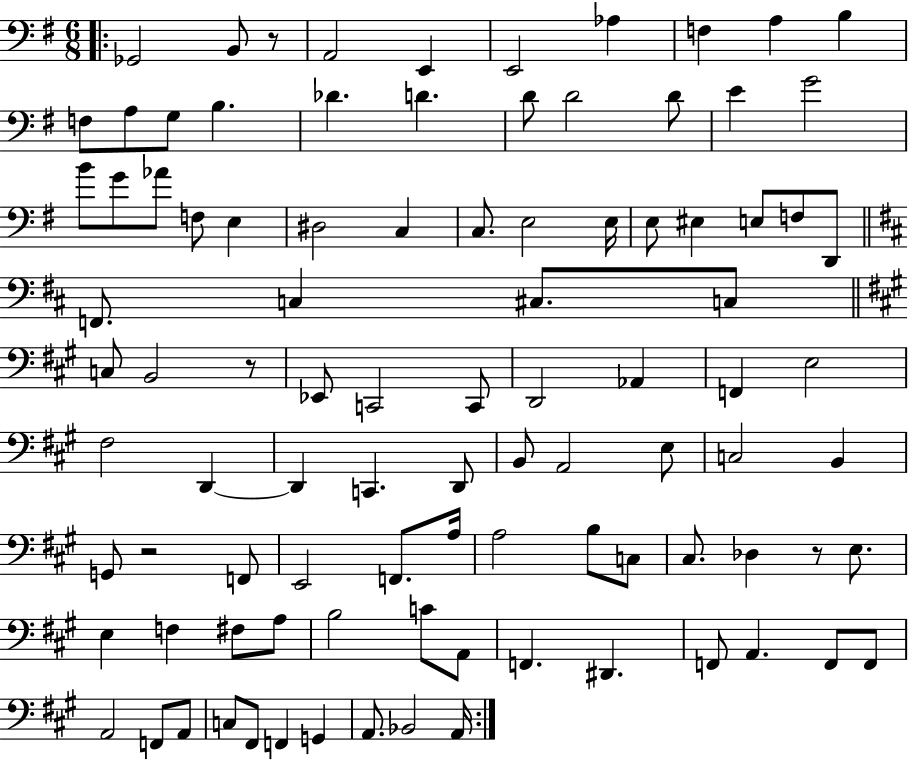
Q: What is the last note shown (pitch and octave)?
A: A2